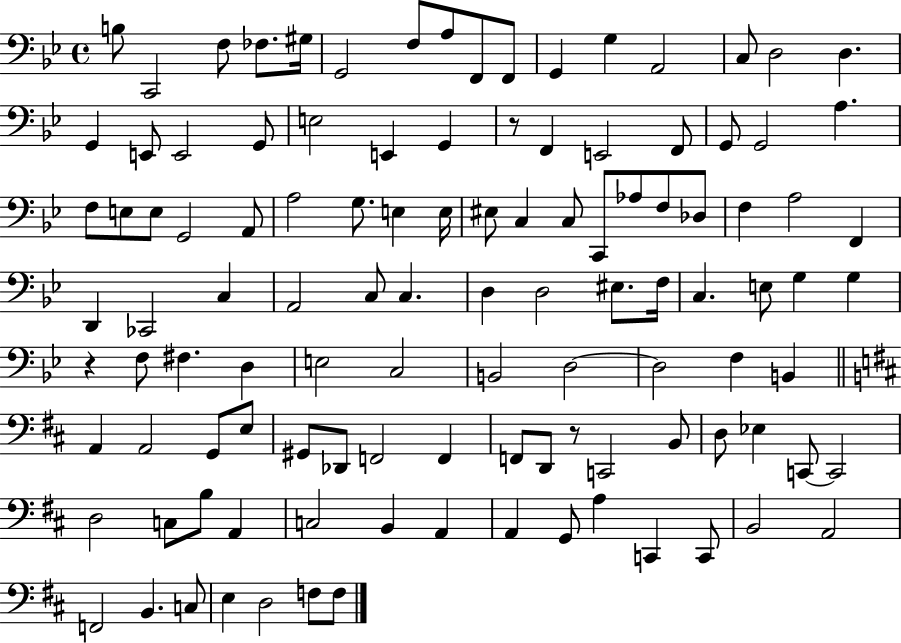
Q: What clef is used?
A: bass